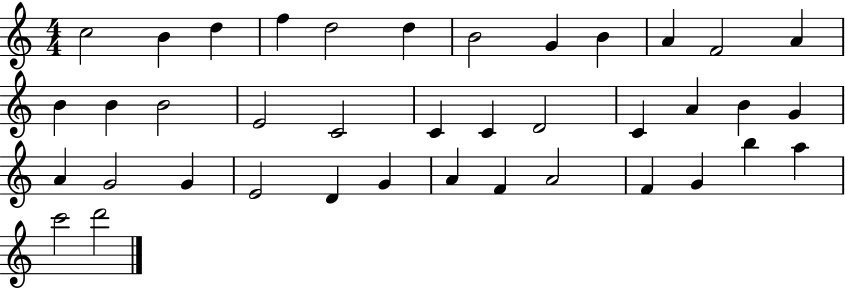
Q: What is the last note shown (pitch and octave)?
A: D6